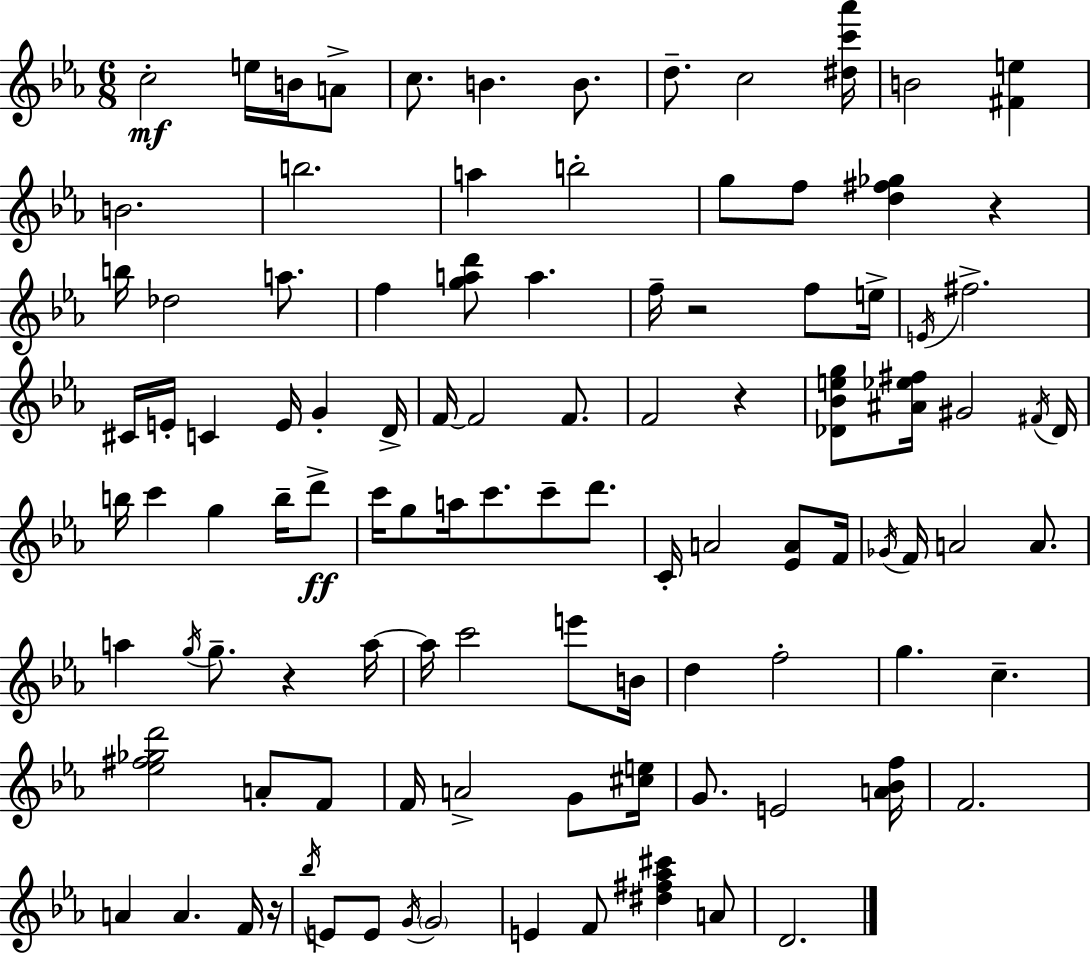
X:1
T:
M:6/8
L:1/8
K:Cm
!mf!.c4 =e/2 =B/2 !accent!=A | c3/2 =B3 =B3/2 | !tenuto!d3/2 c4 [^dc'a']/2 | =B4 [^F=e]2 |
=B6 | =b6 | =a2 .=b4 | g f [d^f_g]2 z2 |
=b/2 _d4 =a3/2 | f2 [g=ad'] =a3 | !tenuto!f/2 z4 f !accent!=e/2 | {/=E/2} !accent!^f6 |
^C/2 .=E/2 =C2 =E/2 .G2 !accent!D/2 | F/2- F4 F3/2 | F4 z2 | [_DB=eg] [^A_e^f]/2 ^G4 {/^F/2} _D/2 |
=b/2 c'2 g2 !tenuto!=b/2 !ff!!accent!d' | c'/2 g =a/2 c'3/2 !tenuto!c' d'3/2 | .C/2 =A4 [E=A] F/2 | {/_G/2} F/2 =A4 =A3/2 |
=a2 {/g/2} !tenuto!g3/2 z2 =a/2- | =a/2 c'4 =e' =B/2 | d2 .f4 | g3 !tenuto!c3 |
[e^f_gd']4 .=A =F | F/2 !accent!=A4 G [^c=e]/2 | G3/2 =E4 [=ABf]/2 | F6 |
=A2 =A3 F/2 z/2 | {/b/2} =E =E {/G/2} G4 | =E2 F [^d^fa^c']2 =A | D6 |]